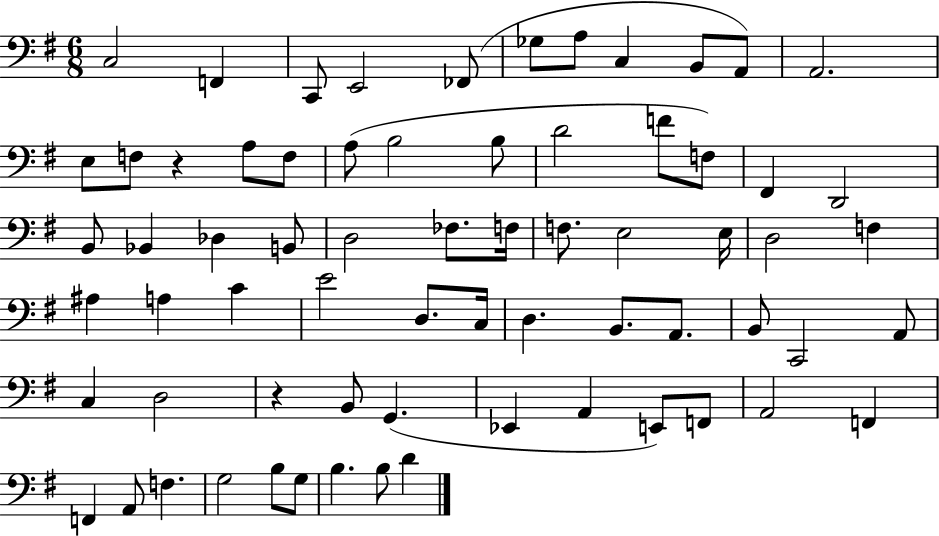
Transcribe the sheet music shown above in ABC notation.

X:1
T:
M:6/8
L:1/8
K:G clef=bass
C,4 =F,,2 | C,, E,,4 (_F,, | _G, A, C,2 B,, A,,) | A,,6 |
E, =F, z2 A, =F, | (A, B,4 B, | D4 =F =F,) | F,,2 D,,4 |
B,, _B,,2 _D,2 =B,, | D,4 _F,3/2 =F,/2 | =F,3/2 E,4 E,/2 | D,4 =F,2 |
^A,2 =A,2 C2 | E4 D,3/2 C,/2 | D,3 B,,3/2 A,,3/2 | B,, C,,4 A,, |
C,2 D,4 | z2 B,, (G,,3 | _E,,2 A,,2 =E,,) =F,, | A,,4 =F,,2 |
=F,,2 A,, =F,3 | G,4 B, G, | B,3 B, D2 |]